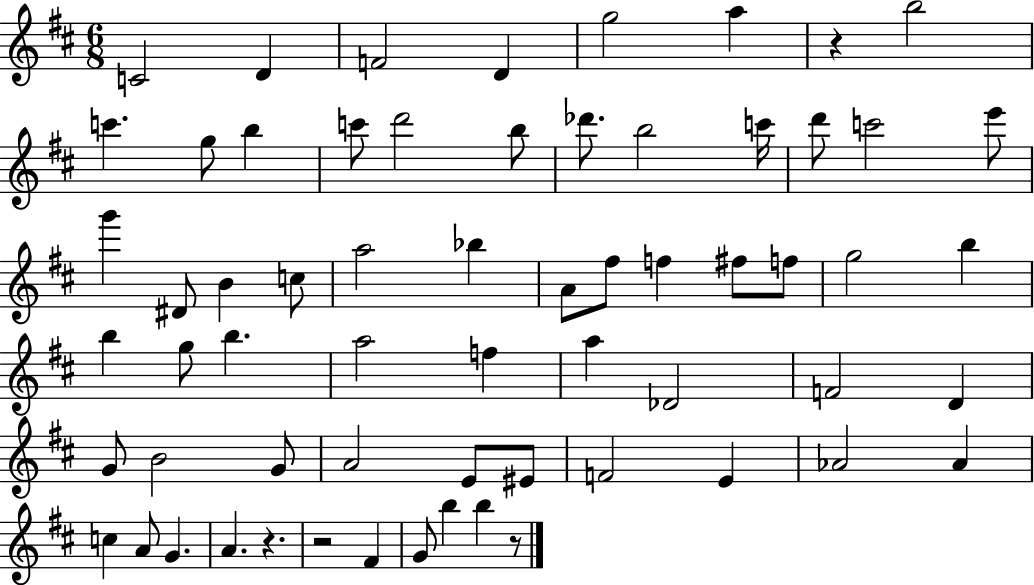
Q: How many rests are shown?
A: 4